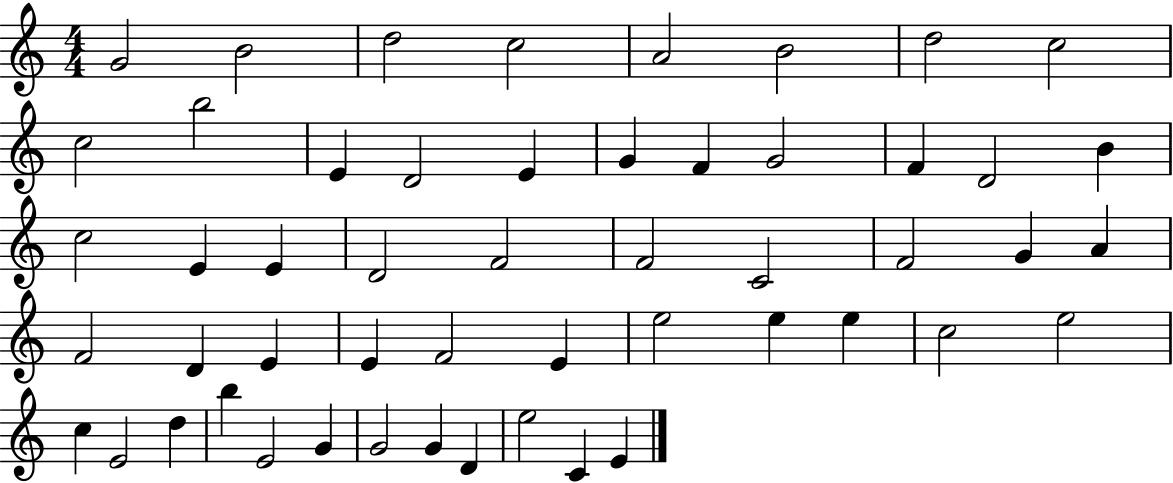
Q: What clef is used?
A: treble